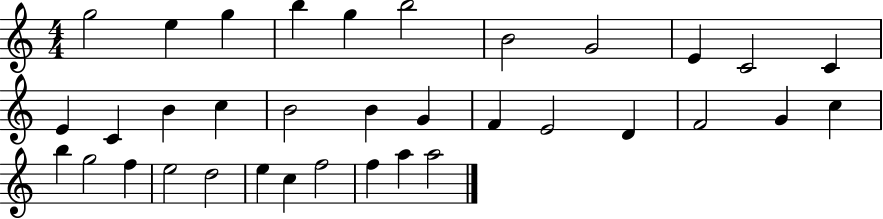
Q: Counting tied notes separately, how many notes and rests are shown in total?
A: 35